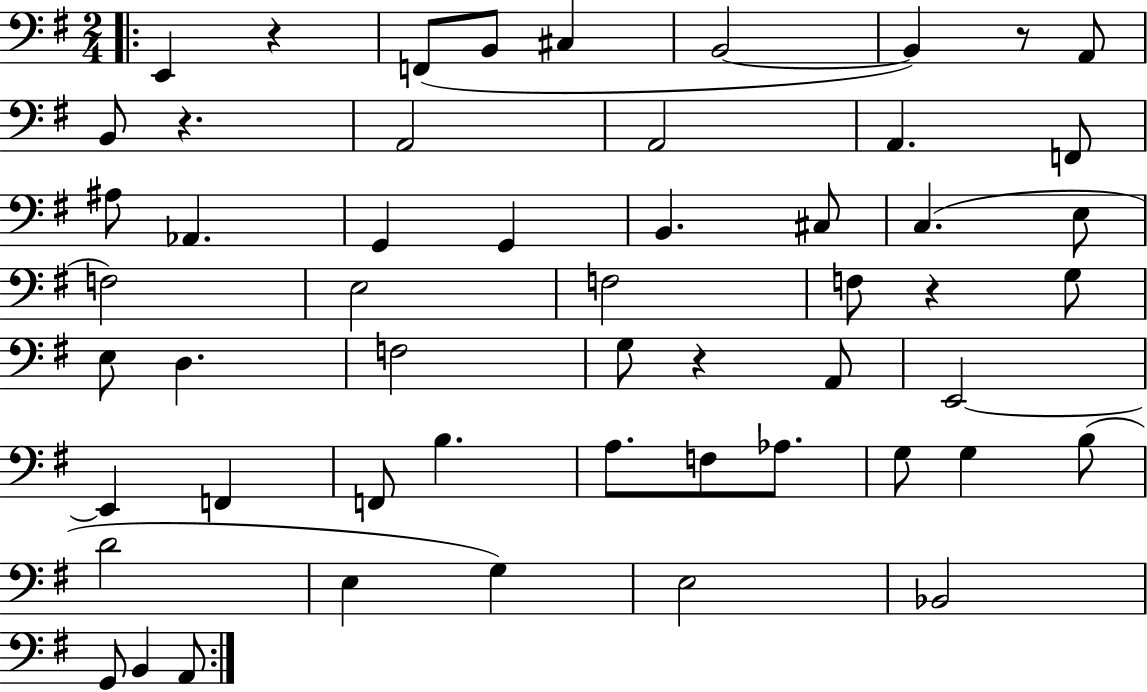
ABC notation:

X:1
T:
M:2/4
L:1/8
K:G clef=bass
|: E,,2 z2 | (=F,, B,, ^C,2 | B,,4- | B,,2) z A,, |
B,, z3 | A,,4 | A,,4 | A,,3 =F,, |
^A, _A,,3 | G,,2 G,,2 | B,,3 ^C, | (C,3 E, |
=F,4) | E,4 | =F,4 | =F, z2 G, |
E, D,3 | =F,4 | G, z2 A,, | E,,4- |
E,,2 =F,,2 | =F,, B,3 | A,3/2 =F, _A,3/2 | G, G,2 (B, |
D4 | E,2 G,2) | E,4 | _B,,4 |
G,, B,,2 A,, :|